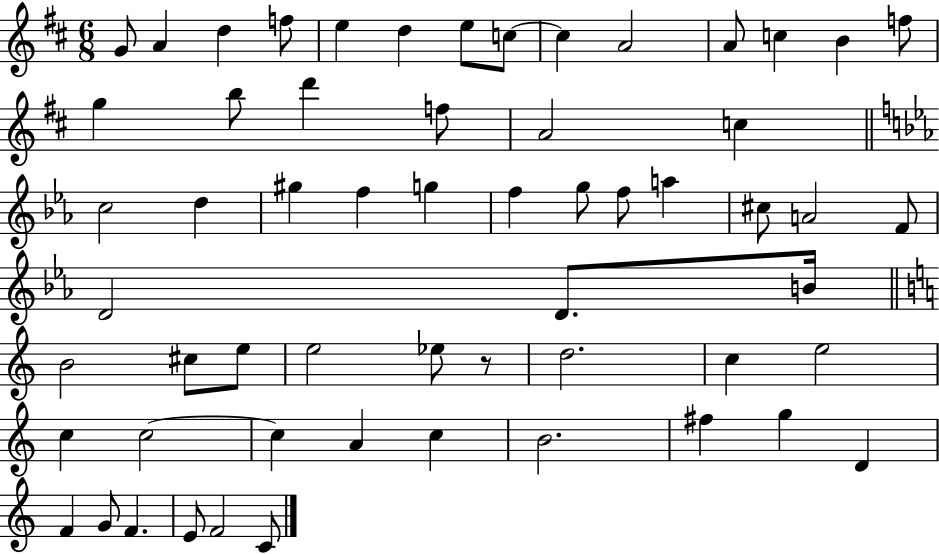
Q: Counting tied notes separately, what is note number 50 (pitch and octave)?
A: F#5